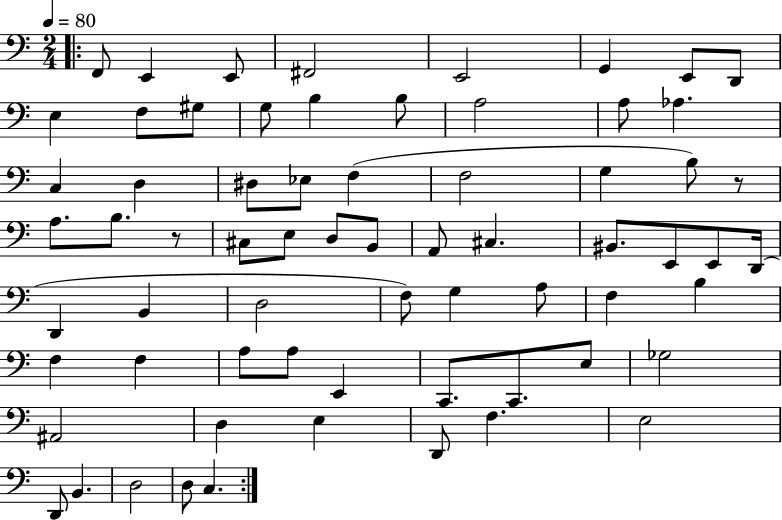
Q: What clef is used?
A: bass